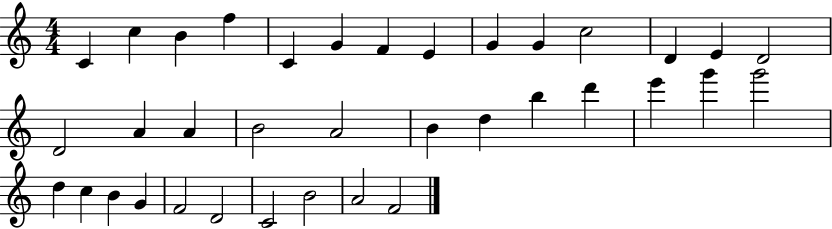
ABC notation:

X:1
T:
M:4/4
L:1/8
K:C
C2 c2 B2 f2 | C2 G2 F2 E2 | G2 G2 c4 | D2 E2 D4 |
D4 A2 A2 | B4 A4 | B2 d2 b2 d'2 | e'2 g'2 g'4 |
d2 c2 B2 G2 | F4 D4 | C4 B4 | A4 F4 |]